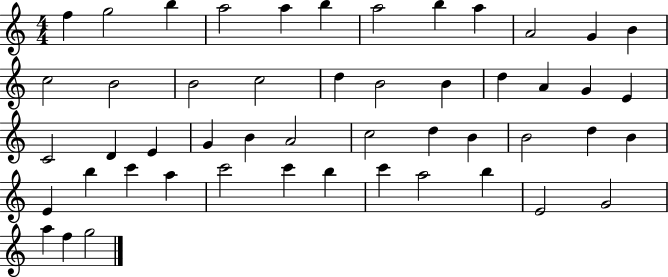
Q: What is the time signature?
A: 4/4